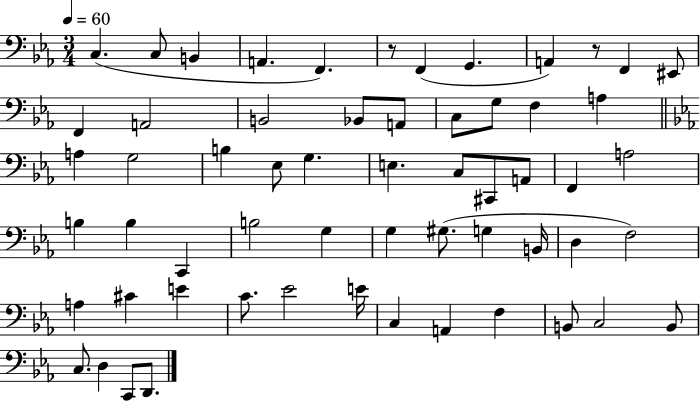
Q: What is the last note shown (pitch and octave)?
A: D2